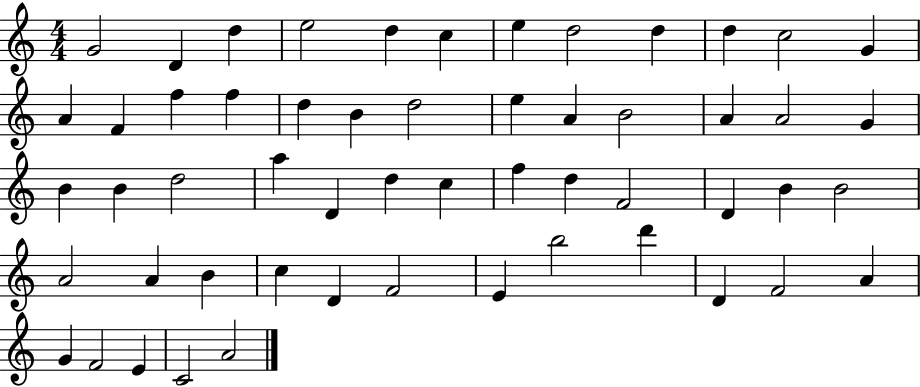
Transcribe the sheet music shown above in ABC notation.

X:1
T:
M:4/4
L:1/8
K:C
G4 D2 d2 | e4 d2 c2 | e2 d4 d2 | d2 c4 G2 |
A2 F2 f2 f2 | d2 B2 d4 | e2 A2 B4 | A2 A4 G2 |
B2 B2 d4 | a2 D2 d2 c2 | f2 d2 F4 | D2 B2 B4 |
A4 A2 B2 | c2 D2 F4 | E2 b4 d'2 | D2 F4 A2 |
G2 F4 E2 | C4 A4 |]